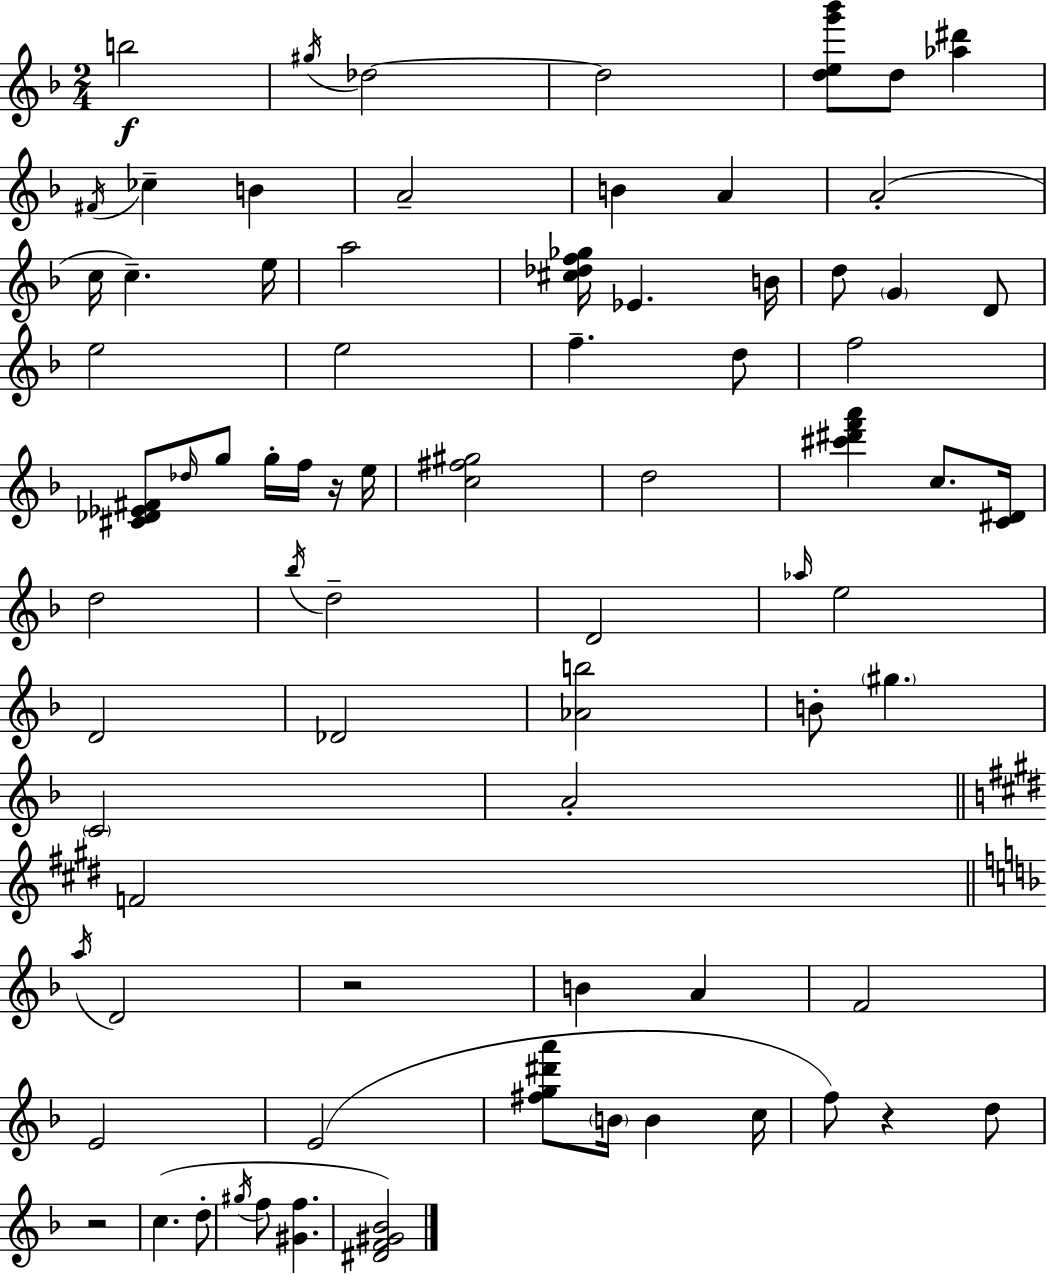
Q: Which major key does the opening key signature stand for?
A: F major